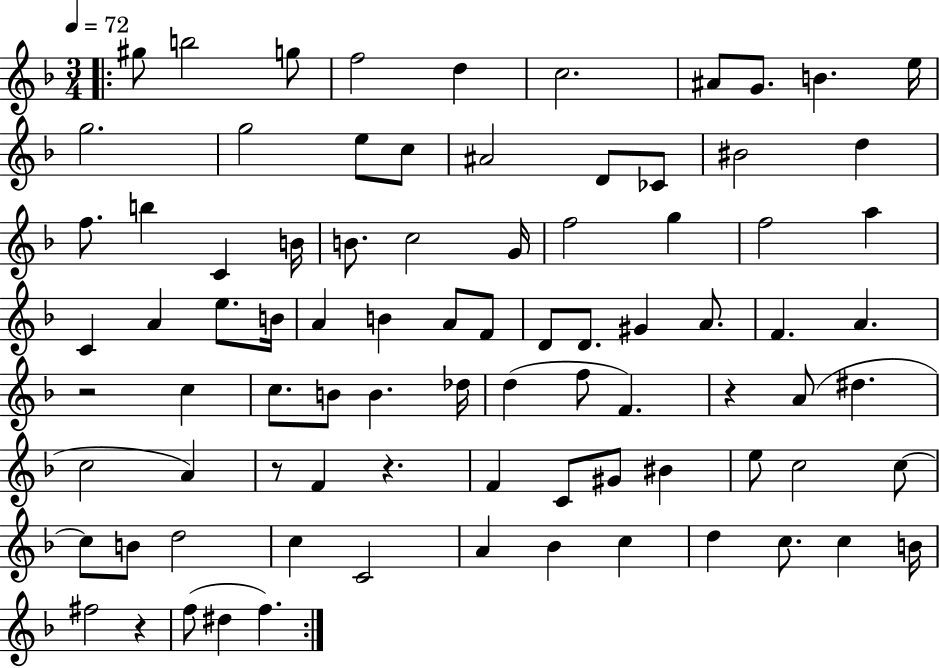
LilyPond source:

{
  \clef treble
  \numericTimeSignature
  \time 3/4
  \key f \major
  \tempo 4 = 72
  \repeat volta 2 { \bar ".|:" gis''8 b''2 g''8 | f''2 d''4 | c''2. | ais'8 g'8. b'4. e''16 | \break g''2. | g''2 e''8 c''8 | ais'2 d'8 ces'8 | bis'2 d''4 | \break f''8. b''4 c'4 b'16 | b'8. c''2 g'16 | f''2 g''4 | f''2 a''4 | \break c'4 a'4 e''8. b'16 | a'4 b'4 a'8 f'8 | d'8 d'8. gis'4 a'8. | f'4. a'4. | \break r2 c''4 | c''8. b'8 b'4. des''16 | d''4( f''8 f'4.) | r4 a'8( dis''4. | \break c''2 a'4) | r8 f'4 r4. | f'4 c'8 gis'8 bis'4 | e''8 c''2 c''8~ | \break c''8 b'8 d''2 | c''4 c'2 | a'4 bes'4 c''4 | d''4 c''8. c''4 b'16 | \break fis''2 r4 | f''8( dis''4 f''4.) | }
}